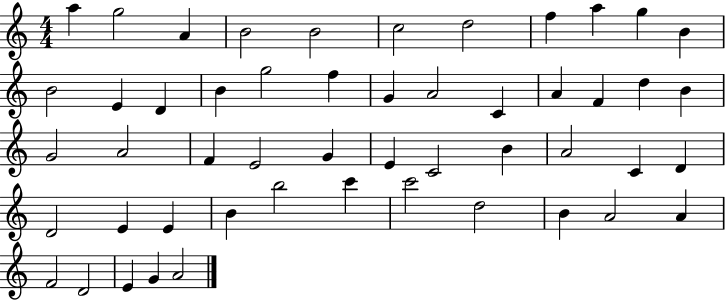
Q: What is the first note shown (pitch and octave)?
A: A5